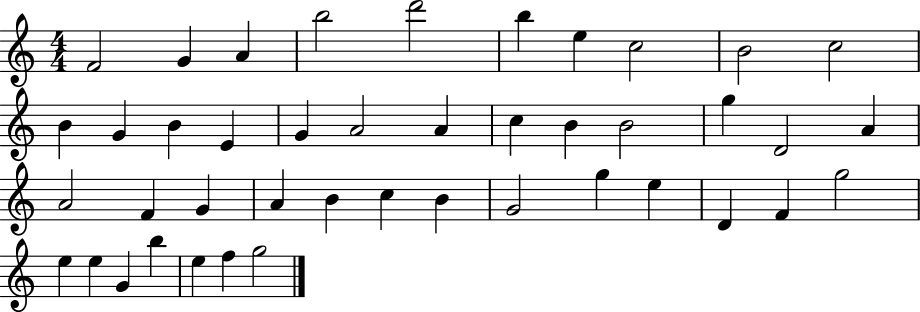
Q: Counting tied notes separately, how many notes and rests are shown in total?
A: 43